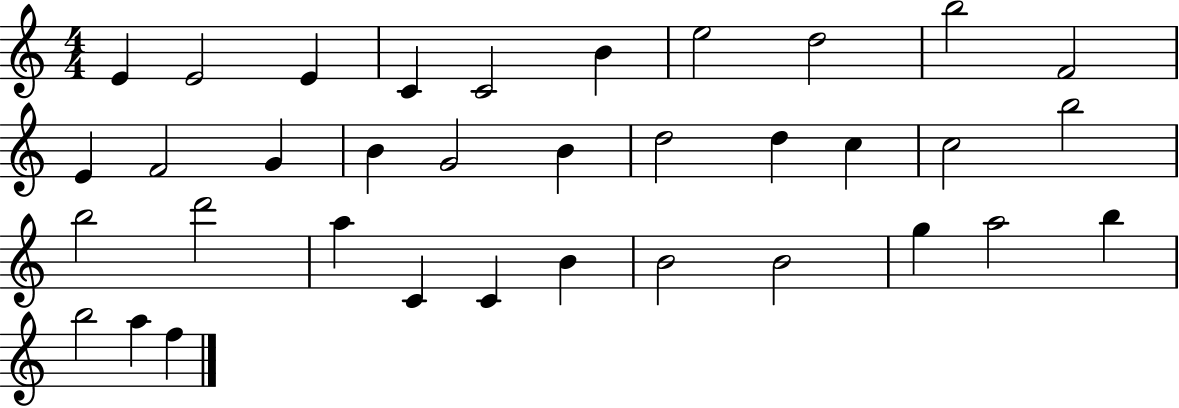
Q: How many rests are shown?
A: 0